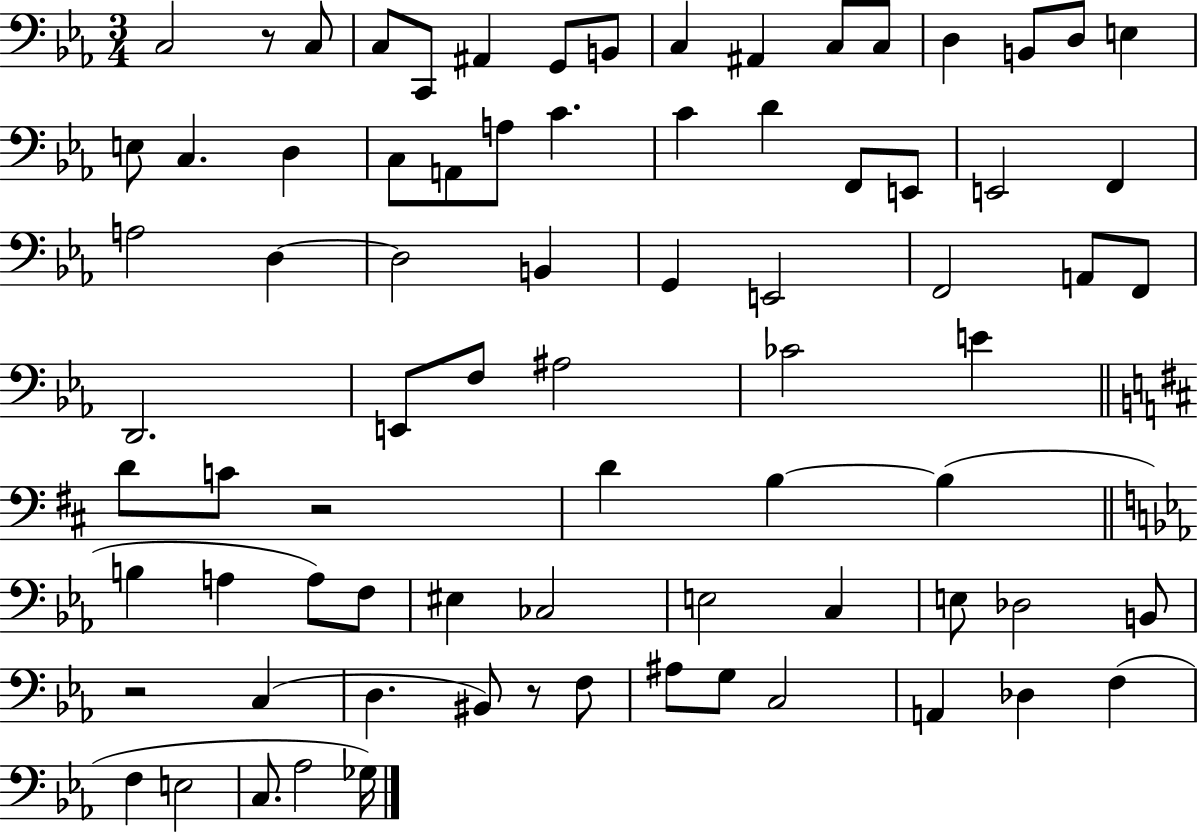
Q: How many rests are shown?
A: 4